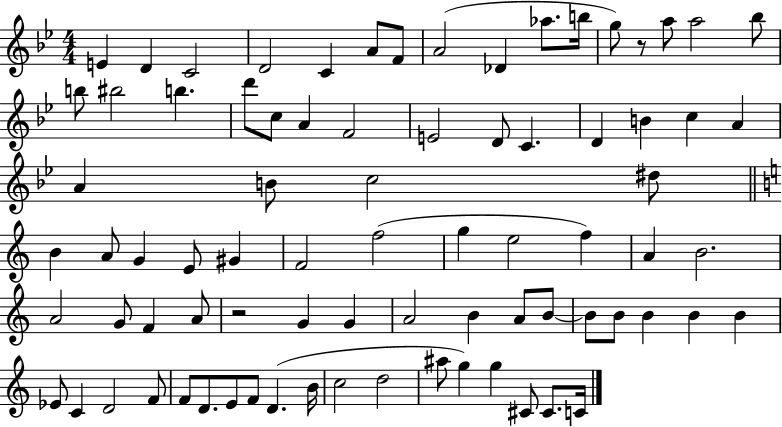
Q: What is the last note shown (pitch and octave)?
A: C4